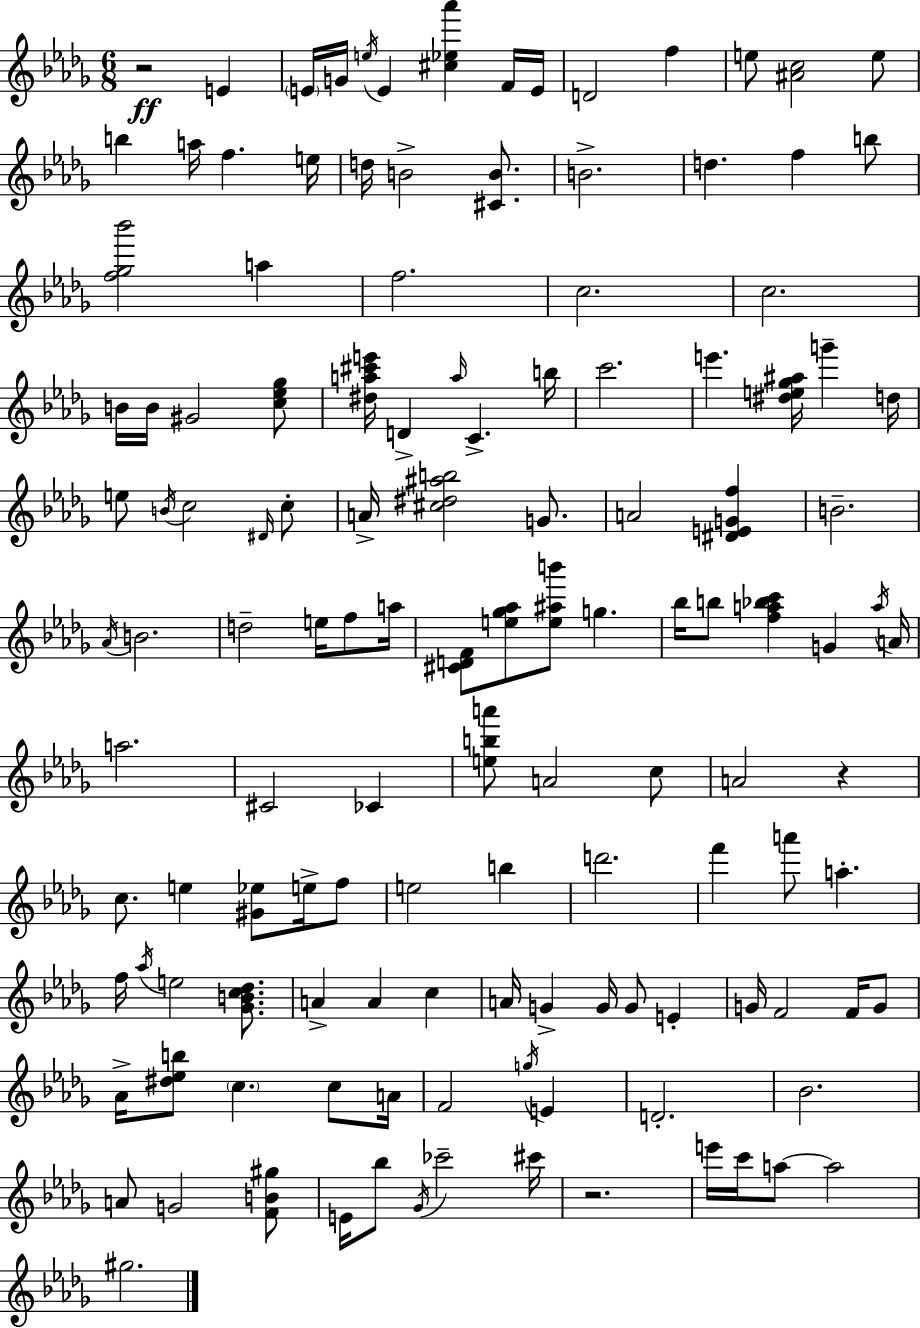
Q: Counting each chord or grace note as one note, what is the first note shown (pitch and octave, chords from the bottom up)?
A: E4